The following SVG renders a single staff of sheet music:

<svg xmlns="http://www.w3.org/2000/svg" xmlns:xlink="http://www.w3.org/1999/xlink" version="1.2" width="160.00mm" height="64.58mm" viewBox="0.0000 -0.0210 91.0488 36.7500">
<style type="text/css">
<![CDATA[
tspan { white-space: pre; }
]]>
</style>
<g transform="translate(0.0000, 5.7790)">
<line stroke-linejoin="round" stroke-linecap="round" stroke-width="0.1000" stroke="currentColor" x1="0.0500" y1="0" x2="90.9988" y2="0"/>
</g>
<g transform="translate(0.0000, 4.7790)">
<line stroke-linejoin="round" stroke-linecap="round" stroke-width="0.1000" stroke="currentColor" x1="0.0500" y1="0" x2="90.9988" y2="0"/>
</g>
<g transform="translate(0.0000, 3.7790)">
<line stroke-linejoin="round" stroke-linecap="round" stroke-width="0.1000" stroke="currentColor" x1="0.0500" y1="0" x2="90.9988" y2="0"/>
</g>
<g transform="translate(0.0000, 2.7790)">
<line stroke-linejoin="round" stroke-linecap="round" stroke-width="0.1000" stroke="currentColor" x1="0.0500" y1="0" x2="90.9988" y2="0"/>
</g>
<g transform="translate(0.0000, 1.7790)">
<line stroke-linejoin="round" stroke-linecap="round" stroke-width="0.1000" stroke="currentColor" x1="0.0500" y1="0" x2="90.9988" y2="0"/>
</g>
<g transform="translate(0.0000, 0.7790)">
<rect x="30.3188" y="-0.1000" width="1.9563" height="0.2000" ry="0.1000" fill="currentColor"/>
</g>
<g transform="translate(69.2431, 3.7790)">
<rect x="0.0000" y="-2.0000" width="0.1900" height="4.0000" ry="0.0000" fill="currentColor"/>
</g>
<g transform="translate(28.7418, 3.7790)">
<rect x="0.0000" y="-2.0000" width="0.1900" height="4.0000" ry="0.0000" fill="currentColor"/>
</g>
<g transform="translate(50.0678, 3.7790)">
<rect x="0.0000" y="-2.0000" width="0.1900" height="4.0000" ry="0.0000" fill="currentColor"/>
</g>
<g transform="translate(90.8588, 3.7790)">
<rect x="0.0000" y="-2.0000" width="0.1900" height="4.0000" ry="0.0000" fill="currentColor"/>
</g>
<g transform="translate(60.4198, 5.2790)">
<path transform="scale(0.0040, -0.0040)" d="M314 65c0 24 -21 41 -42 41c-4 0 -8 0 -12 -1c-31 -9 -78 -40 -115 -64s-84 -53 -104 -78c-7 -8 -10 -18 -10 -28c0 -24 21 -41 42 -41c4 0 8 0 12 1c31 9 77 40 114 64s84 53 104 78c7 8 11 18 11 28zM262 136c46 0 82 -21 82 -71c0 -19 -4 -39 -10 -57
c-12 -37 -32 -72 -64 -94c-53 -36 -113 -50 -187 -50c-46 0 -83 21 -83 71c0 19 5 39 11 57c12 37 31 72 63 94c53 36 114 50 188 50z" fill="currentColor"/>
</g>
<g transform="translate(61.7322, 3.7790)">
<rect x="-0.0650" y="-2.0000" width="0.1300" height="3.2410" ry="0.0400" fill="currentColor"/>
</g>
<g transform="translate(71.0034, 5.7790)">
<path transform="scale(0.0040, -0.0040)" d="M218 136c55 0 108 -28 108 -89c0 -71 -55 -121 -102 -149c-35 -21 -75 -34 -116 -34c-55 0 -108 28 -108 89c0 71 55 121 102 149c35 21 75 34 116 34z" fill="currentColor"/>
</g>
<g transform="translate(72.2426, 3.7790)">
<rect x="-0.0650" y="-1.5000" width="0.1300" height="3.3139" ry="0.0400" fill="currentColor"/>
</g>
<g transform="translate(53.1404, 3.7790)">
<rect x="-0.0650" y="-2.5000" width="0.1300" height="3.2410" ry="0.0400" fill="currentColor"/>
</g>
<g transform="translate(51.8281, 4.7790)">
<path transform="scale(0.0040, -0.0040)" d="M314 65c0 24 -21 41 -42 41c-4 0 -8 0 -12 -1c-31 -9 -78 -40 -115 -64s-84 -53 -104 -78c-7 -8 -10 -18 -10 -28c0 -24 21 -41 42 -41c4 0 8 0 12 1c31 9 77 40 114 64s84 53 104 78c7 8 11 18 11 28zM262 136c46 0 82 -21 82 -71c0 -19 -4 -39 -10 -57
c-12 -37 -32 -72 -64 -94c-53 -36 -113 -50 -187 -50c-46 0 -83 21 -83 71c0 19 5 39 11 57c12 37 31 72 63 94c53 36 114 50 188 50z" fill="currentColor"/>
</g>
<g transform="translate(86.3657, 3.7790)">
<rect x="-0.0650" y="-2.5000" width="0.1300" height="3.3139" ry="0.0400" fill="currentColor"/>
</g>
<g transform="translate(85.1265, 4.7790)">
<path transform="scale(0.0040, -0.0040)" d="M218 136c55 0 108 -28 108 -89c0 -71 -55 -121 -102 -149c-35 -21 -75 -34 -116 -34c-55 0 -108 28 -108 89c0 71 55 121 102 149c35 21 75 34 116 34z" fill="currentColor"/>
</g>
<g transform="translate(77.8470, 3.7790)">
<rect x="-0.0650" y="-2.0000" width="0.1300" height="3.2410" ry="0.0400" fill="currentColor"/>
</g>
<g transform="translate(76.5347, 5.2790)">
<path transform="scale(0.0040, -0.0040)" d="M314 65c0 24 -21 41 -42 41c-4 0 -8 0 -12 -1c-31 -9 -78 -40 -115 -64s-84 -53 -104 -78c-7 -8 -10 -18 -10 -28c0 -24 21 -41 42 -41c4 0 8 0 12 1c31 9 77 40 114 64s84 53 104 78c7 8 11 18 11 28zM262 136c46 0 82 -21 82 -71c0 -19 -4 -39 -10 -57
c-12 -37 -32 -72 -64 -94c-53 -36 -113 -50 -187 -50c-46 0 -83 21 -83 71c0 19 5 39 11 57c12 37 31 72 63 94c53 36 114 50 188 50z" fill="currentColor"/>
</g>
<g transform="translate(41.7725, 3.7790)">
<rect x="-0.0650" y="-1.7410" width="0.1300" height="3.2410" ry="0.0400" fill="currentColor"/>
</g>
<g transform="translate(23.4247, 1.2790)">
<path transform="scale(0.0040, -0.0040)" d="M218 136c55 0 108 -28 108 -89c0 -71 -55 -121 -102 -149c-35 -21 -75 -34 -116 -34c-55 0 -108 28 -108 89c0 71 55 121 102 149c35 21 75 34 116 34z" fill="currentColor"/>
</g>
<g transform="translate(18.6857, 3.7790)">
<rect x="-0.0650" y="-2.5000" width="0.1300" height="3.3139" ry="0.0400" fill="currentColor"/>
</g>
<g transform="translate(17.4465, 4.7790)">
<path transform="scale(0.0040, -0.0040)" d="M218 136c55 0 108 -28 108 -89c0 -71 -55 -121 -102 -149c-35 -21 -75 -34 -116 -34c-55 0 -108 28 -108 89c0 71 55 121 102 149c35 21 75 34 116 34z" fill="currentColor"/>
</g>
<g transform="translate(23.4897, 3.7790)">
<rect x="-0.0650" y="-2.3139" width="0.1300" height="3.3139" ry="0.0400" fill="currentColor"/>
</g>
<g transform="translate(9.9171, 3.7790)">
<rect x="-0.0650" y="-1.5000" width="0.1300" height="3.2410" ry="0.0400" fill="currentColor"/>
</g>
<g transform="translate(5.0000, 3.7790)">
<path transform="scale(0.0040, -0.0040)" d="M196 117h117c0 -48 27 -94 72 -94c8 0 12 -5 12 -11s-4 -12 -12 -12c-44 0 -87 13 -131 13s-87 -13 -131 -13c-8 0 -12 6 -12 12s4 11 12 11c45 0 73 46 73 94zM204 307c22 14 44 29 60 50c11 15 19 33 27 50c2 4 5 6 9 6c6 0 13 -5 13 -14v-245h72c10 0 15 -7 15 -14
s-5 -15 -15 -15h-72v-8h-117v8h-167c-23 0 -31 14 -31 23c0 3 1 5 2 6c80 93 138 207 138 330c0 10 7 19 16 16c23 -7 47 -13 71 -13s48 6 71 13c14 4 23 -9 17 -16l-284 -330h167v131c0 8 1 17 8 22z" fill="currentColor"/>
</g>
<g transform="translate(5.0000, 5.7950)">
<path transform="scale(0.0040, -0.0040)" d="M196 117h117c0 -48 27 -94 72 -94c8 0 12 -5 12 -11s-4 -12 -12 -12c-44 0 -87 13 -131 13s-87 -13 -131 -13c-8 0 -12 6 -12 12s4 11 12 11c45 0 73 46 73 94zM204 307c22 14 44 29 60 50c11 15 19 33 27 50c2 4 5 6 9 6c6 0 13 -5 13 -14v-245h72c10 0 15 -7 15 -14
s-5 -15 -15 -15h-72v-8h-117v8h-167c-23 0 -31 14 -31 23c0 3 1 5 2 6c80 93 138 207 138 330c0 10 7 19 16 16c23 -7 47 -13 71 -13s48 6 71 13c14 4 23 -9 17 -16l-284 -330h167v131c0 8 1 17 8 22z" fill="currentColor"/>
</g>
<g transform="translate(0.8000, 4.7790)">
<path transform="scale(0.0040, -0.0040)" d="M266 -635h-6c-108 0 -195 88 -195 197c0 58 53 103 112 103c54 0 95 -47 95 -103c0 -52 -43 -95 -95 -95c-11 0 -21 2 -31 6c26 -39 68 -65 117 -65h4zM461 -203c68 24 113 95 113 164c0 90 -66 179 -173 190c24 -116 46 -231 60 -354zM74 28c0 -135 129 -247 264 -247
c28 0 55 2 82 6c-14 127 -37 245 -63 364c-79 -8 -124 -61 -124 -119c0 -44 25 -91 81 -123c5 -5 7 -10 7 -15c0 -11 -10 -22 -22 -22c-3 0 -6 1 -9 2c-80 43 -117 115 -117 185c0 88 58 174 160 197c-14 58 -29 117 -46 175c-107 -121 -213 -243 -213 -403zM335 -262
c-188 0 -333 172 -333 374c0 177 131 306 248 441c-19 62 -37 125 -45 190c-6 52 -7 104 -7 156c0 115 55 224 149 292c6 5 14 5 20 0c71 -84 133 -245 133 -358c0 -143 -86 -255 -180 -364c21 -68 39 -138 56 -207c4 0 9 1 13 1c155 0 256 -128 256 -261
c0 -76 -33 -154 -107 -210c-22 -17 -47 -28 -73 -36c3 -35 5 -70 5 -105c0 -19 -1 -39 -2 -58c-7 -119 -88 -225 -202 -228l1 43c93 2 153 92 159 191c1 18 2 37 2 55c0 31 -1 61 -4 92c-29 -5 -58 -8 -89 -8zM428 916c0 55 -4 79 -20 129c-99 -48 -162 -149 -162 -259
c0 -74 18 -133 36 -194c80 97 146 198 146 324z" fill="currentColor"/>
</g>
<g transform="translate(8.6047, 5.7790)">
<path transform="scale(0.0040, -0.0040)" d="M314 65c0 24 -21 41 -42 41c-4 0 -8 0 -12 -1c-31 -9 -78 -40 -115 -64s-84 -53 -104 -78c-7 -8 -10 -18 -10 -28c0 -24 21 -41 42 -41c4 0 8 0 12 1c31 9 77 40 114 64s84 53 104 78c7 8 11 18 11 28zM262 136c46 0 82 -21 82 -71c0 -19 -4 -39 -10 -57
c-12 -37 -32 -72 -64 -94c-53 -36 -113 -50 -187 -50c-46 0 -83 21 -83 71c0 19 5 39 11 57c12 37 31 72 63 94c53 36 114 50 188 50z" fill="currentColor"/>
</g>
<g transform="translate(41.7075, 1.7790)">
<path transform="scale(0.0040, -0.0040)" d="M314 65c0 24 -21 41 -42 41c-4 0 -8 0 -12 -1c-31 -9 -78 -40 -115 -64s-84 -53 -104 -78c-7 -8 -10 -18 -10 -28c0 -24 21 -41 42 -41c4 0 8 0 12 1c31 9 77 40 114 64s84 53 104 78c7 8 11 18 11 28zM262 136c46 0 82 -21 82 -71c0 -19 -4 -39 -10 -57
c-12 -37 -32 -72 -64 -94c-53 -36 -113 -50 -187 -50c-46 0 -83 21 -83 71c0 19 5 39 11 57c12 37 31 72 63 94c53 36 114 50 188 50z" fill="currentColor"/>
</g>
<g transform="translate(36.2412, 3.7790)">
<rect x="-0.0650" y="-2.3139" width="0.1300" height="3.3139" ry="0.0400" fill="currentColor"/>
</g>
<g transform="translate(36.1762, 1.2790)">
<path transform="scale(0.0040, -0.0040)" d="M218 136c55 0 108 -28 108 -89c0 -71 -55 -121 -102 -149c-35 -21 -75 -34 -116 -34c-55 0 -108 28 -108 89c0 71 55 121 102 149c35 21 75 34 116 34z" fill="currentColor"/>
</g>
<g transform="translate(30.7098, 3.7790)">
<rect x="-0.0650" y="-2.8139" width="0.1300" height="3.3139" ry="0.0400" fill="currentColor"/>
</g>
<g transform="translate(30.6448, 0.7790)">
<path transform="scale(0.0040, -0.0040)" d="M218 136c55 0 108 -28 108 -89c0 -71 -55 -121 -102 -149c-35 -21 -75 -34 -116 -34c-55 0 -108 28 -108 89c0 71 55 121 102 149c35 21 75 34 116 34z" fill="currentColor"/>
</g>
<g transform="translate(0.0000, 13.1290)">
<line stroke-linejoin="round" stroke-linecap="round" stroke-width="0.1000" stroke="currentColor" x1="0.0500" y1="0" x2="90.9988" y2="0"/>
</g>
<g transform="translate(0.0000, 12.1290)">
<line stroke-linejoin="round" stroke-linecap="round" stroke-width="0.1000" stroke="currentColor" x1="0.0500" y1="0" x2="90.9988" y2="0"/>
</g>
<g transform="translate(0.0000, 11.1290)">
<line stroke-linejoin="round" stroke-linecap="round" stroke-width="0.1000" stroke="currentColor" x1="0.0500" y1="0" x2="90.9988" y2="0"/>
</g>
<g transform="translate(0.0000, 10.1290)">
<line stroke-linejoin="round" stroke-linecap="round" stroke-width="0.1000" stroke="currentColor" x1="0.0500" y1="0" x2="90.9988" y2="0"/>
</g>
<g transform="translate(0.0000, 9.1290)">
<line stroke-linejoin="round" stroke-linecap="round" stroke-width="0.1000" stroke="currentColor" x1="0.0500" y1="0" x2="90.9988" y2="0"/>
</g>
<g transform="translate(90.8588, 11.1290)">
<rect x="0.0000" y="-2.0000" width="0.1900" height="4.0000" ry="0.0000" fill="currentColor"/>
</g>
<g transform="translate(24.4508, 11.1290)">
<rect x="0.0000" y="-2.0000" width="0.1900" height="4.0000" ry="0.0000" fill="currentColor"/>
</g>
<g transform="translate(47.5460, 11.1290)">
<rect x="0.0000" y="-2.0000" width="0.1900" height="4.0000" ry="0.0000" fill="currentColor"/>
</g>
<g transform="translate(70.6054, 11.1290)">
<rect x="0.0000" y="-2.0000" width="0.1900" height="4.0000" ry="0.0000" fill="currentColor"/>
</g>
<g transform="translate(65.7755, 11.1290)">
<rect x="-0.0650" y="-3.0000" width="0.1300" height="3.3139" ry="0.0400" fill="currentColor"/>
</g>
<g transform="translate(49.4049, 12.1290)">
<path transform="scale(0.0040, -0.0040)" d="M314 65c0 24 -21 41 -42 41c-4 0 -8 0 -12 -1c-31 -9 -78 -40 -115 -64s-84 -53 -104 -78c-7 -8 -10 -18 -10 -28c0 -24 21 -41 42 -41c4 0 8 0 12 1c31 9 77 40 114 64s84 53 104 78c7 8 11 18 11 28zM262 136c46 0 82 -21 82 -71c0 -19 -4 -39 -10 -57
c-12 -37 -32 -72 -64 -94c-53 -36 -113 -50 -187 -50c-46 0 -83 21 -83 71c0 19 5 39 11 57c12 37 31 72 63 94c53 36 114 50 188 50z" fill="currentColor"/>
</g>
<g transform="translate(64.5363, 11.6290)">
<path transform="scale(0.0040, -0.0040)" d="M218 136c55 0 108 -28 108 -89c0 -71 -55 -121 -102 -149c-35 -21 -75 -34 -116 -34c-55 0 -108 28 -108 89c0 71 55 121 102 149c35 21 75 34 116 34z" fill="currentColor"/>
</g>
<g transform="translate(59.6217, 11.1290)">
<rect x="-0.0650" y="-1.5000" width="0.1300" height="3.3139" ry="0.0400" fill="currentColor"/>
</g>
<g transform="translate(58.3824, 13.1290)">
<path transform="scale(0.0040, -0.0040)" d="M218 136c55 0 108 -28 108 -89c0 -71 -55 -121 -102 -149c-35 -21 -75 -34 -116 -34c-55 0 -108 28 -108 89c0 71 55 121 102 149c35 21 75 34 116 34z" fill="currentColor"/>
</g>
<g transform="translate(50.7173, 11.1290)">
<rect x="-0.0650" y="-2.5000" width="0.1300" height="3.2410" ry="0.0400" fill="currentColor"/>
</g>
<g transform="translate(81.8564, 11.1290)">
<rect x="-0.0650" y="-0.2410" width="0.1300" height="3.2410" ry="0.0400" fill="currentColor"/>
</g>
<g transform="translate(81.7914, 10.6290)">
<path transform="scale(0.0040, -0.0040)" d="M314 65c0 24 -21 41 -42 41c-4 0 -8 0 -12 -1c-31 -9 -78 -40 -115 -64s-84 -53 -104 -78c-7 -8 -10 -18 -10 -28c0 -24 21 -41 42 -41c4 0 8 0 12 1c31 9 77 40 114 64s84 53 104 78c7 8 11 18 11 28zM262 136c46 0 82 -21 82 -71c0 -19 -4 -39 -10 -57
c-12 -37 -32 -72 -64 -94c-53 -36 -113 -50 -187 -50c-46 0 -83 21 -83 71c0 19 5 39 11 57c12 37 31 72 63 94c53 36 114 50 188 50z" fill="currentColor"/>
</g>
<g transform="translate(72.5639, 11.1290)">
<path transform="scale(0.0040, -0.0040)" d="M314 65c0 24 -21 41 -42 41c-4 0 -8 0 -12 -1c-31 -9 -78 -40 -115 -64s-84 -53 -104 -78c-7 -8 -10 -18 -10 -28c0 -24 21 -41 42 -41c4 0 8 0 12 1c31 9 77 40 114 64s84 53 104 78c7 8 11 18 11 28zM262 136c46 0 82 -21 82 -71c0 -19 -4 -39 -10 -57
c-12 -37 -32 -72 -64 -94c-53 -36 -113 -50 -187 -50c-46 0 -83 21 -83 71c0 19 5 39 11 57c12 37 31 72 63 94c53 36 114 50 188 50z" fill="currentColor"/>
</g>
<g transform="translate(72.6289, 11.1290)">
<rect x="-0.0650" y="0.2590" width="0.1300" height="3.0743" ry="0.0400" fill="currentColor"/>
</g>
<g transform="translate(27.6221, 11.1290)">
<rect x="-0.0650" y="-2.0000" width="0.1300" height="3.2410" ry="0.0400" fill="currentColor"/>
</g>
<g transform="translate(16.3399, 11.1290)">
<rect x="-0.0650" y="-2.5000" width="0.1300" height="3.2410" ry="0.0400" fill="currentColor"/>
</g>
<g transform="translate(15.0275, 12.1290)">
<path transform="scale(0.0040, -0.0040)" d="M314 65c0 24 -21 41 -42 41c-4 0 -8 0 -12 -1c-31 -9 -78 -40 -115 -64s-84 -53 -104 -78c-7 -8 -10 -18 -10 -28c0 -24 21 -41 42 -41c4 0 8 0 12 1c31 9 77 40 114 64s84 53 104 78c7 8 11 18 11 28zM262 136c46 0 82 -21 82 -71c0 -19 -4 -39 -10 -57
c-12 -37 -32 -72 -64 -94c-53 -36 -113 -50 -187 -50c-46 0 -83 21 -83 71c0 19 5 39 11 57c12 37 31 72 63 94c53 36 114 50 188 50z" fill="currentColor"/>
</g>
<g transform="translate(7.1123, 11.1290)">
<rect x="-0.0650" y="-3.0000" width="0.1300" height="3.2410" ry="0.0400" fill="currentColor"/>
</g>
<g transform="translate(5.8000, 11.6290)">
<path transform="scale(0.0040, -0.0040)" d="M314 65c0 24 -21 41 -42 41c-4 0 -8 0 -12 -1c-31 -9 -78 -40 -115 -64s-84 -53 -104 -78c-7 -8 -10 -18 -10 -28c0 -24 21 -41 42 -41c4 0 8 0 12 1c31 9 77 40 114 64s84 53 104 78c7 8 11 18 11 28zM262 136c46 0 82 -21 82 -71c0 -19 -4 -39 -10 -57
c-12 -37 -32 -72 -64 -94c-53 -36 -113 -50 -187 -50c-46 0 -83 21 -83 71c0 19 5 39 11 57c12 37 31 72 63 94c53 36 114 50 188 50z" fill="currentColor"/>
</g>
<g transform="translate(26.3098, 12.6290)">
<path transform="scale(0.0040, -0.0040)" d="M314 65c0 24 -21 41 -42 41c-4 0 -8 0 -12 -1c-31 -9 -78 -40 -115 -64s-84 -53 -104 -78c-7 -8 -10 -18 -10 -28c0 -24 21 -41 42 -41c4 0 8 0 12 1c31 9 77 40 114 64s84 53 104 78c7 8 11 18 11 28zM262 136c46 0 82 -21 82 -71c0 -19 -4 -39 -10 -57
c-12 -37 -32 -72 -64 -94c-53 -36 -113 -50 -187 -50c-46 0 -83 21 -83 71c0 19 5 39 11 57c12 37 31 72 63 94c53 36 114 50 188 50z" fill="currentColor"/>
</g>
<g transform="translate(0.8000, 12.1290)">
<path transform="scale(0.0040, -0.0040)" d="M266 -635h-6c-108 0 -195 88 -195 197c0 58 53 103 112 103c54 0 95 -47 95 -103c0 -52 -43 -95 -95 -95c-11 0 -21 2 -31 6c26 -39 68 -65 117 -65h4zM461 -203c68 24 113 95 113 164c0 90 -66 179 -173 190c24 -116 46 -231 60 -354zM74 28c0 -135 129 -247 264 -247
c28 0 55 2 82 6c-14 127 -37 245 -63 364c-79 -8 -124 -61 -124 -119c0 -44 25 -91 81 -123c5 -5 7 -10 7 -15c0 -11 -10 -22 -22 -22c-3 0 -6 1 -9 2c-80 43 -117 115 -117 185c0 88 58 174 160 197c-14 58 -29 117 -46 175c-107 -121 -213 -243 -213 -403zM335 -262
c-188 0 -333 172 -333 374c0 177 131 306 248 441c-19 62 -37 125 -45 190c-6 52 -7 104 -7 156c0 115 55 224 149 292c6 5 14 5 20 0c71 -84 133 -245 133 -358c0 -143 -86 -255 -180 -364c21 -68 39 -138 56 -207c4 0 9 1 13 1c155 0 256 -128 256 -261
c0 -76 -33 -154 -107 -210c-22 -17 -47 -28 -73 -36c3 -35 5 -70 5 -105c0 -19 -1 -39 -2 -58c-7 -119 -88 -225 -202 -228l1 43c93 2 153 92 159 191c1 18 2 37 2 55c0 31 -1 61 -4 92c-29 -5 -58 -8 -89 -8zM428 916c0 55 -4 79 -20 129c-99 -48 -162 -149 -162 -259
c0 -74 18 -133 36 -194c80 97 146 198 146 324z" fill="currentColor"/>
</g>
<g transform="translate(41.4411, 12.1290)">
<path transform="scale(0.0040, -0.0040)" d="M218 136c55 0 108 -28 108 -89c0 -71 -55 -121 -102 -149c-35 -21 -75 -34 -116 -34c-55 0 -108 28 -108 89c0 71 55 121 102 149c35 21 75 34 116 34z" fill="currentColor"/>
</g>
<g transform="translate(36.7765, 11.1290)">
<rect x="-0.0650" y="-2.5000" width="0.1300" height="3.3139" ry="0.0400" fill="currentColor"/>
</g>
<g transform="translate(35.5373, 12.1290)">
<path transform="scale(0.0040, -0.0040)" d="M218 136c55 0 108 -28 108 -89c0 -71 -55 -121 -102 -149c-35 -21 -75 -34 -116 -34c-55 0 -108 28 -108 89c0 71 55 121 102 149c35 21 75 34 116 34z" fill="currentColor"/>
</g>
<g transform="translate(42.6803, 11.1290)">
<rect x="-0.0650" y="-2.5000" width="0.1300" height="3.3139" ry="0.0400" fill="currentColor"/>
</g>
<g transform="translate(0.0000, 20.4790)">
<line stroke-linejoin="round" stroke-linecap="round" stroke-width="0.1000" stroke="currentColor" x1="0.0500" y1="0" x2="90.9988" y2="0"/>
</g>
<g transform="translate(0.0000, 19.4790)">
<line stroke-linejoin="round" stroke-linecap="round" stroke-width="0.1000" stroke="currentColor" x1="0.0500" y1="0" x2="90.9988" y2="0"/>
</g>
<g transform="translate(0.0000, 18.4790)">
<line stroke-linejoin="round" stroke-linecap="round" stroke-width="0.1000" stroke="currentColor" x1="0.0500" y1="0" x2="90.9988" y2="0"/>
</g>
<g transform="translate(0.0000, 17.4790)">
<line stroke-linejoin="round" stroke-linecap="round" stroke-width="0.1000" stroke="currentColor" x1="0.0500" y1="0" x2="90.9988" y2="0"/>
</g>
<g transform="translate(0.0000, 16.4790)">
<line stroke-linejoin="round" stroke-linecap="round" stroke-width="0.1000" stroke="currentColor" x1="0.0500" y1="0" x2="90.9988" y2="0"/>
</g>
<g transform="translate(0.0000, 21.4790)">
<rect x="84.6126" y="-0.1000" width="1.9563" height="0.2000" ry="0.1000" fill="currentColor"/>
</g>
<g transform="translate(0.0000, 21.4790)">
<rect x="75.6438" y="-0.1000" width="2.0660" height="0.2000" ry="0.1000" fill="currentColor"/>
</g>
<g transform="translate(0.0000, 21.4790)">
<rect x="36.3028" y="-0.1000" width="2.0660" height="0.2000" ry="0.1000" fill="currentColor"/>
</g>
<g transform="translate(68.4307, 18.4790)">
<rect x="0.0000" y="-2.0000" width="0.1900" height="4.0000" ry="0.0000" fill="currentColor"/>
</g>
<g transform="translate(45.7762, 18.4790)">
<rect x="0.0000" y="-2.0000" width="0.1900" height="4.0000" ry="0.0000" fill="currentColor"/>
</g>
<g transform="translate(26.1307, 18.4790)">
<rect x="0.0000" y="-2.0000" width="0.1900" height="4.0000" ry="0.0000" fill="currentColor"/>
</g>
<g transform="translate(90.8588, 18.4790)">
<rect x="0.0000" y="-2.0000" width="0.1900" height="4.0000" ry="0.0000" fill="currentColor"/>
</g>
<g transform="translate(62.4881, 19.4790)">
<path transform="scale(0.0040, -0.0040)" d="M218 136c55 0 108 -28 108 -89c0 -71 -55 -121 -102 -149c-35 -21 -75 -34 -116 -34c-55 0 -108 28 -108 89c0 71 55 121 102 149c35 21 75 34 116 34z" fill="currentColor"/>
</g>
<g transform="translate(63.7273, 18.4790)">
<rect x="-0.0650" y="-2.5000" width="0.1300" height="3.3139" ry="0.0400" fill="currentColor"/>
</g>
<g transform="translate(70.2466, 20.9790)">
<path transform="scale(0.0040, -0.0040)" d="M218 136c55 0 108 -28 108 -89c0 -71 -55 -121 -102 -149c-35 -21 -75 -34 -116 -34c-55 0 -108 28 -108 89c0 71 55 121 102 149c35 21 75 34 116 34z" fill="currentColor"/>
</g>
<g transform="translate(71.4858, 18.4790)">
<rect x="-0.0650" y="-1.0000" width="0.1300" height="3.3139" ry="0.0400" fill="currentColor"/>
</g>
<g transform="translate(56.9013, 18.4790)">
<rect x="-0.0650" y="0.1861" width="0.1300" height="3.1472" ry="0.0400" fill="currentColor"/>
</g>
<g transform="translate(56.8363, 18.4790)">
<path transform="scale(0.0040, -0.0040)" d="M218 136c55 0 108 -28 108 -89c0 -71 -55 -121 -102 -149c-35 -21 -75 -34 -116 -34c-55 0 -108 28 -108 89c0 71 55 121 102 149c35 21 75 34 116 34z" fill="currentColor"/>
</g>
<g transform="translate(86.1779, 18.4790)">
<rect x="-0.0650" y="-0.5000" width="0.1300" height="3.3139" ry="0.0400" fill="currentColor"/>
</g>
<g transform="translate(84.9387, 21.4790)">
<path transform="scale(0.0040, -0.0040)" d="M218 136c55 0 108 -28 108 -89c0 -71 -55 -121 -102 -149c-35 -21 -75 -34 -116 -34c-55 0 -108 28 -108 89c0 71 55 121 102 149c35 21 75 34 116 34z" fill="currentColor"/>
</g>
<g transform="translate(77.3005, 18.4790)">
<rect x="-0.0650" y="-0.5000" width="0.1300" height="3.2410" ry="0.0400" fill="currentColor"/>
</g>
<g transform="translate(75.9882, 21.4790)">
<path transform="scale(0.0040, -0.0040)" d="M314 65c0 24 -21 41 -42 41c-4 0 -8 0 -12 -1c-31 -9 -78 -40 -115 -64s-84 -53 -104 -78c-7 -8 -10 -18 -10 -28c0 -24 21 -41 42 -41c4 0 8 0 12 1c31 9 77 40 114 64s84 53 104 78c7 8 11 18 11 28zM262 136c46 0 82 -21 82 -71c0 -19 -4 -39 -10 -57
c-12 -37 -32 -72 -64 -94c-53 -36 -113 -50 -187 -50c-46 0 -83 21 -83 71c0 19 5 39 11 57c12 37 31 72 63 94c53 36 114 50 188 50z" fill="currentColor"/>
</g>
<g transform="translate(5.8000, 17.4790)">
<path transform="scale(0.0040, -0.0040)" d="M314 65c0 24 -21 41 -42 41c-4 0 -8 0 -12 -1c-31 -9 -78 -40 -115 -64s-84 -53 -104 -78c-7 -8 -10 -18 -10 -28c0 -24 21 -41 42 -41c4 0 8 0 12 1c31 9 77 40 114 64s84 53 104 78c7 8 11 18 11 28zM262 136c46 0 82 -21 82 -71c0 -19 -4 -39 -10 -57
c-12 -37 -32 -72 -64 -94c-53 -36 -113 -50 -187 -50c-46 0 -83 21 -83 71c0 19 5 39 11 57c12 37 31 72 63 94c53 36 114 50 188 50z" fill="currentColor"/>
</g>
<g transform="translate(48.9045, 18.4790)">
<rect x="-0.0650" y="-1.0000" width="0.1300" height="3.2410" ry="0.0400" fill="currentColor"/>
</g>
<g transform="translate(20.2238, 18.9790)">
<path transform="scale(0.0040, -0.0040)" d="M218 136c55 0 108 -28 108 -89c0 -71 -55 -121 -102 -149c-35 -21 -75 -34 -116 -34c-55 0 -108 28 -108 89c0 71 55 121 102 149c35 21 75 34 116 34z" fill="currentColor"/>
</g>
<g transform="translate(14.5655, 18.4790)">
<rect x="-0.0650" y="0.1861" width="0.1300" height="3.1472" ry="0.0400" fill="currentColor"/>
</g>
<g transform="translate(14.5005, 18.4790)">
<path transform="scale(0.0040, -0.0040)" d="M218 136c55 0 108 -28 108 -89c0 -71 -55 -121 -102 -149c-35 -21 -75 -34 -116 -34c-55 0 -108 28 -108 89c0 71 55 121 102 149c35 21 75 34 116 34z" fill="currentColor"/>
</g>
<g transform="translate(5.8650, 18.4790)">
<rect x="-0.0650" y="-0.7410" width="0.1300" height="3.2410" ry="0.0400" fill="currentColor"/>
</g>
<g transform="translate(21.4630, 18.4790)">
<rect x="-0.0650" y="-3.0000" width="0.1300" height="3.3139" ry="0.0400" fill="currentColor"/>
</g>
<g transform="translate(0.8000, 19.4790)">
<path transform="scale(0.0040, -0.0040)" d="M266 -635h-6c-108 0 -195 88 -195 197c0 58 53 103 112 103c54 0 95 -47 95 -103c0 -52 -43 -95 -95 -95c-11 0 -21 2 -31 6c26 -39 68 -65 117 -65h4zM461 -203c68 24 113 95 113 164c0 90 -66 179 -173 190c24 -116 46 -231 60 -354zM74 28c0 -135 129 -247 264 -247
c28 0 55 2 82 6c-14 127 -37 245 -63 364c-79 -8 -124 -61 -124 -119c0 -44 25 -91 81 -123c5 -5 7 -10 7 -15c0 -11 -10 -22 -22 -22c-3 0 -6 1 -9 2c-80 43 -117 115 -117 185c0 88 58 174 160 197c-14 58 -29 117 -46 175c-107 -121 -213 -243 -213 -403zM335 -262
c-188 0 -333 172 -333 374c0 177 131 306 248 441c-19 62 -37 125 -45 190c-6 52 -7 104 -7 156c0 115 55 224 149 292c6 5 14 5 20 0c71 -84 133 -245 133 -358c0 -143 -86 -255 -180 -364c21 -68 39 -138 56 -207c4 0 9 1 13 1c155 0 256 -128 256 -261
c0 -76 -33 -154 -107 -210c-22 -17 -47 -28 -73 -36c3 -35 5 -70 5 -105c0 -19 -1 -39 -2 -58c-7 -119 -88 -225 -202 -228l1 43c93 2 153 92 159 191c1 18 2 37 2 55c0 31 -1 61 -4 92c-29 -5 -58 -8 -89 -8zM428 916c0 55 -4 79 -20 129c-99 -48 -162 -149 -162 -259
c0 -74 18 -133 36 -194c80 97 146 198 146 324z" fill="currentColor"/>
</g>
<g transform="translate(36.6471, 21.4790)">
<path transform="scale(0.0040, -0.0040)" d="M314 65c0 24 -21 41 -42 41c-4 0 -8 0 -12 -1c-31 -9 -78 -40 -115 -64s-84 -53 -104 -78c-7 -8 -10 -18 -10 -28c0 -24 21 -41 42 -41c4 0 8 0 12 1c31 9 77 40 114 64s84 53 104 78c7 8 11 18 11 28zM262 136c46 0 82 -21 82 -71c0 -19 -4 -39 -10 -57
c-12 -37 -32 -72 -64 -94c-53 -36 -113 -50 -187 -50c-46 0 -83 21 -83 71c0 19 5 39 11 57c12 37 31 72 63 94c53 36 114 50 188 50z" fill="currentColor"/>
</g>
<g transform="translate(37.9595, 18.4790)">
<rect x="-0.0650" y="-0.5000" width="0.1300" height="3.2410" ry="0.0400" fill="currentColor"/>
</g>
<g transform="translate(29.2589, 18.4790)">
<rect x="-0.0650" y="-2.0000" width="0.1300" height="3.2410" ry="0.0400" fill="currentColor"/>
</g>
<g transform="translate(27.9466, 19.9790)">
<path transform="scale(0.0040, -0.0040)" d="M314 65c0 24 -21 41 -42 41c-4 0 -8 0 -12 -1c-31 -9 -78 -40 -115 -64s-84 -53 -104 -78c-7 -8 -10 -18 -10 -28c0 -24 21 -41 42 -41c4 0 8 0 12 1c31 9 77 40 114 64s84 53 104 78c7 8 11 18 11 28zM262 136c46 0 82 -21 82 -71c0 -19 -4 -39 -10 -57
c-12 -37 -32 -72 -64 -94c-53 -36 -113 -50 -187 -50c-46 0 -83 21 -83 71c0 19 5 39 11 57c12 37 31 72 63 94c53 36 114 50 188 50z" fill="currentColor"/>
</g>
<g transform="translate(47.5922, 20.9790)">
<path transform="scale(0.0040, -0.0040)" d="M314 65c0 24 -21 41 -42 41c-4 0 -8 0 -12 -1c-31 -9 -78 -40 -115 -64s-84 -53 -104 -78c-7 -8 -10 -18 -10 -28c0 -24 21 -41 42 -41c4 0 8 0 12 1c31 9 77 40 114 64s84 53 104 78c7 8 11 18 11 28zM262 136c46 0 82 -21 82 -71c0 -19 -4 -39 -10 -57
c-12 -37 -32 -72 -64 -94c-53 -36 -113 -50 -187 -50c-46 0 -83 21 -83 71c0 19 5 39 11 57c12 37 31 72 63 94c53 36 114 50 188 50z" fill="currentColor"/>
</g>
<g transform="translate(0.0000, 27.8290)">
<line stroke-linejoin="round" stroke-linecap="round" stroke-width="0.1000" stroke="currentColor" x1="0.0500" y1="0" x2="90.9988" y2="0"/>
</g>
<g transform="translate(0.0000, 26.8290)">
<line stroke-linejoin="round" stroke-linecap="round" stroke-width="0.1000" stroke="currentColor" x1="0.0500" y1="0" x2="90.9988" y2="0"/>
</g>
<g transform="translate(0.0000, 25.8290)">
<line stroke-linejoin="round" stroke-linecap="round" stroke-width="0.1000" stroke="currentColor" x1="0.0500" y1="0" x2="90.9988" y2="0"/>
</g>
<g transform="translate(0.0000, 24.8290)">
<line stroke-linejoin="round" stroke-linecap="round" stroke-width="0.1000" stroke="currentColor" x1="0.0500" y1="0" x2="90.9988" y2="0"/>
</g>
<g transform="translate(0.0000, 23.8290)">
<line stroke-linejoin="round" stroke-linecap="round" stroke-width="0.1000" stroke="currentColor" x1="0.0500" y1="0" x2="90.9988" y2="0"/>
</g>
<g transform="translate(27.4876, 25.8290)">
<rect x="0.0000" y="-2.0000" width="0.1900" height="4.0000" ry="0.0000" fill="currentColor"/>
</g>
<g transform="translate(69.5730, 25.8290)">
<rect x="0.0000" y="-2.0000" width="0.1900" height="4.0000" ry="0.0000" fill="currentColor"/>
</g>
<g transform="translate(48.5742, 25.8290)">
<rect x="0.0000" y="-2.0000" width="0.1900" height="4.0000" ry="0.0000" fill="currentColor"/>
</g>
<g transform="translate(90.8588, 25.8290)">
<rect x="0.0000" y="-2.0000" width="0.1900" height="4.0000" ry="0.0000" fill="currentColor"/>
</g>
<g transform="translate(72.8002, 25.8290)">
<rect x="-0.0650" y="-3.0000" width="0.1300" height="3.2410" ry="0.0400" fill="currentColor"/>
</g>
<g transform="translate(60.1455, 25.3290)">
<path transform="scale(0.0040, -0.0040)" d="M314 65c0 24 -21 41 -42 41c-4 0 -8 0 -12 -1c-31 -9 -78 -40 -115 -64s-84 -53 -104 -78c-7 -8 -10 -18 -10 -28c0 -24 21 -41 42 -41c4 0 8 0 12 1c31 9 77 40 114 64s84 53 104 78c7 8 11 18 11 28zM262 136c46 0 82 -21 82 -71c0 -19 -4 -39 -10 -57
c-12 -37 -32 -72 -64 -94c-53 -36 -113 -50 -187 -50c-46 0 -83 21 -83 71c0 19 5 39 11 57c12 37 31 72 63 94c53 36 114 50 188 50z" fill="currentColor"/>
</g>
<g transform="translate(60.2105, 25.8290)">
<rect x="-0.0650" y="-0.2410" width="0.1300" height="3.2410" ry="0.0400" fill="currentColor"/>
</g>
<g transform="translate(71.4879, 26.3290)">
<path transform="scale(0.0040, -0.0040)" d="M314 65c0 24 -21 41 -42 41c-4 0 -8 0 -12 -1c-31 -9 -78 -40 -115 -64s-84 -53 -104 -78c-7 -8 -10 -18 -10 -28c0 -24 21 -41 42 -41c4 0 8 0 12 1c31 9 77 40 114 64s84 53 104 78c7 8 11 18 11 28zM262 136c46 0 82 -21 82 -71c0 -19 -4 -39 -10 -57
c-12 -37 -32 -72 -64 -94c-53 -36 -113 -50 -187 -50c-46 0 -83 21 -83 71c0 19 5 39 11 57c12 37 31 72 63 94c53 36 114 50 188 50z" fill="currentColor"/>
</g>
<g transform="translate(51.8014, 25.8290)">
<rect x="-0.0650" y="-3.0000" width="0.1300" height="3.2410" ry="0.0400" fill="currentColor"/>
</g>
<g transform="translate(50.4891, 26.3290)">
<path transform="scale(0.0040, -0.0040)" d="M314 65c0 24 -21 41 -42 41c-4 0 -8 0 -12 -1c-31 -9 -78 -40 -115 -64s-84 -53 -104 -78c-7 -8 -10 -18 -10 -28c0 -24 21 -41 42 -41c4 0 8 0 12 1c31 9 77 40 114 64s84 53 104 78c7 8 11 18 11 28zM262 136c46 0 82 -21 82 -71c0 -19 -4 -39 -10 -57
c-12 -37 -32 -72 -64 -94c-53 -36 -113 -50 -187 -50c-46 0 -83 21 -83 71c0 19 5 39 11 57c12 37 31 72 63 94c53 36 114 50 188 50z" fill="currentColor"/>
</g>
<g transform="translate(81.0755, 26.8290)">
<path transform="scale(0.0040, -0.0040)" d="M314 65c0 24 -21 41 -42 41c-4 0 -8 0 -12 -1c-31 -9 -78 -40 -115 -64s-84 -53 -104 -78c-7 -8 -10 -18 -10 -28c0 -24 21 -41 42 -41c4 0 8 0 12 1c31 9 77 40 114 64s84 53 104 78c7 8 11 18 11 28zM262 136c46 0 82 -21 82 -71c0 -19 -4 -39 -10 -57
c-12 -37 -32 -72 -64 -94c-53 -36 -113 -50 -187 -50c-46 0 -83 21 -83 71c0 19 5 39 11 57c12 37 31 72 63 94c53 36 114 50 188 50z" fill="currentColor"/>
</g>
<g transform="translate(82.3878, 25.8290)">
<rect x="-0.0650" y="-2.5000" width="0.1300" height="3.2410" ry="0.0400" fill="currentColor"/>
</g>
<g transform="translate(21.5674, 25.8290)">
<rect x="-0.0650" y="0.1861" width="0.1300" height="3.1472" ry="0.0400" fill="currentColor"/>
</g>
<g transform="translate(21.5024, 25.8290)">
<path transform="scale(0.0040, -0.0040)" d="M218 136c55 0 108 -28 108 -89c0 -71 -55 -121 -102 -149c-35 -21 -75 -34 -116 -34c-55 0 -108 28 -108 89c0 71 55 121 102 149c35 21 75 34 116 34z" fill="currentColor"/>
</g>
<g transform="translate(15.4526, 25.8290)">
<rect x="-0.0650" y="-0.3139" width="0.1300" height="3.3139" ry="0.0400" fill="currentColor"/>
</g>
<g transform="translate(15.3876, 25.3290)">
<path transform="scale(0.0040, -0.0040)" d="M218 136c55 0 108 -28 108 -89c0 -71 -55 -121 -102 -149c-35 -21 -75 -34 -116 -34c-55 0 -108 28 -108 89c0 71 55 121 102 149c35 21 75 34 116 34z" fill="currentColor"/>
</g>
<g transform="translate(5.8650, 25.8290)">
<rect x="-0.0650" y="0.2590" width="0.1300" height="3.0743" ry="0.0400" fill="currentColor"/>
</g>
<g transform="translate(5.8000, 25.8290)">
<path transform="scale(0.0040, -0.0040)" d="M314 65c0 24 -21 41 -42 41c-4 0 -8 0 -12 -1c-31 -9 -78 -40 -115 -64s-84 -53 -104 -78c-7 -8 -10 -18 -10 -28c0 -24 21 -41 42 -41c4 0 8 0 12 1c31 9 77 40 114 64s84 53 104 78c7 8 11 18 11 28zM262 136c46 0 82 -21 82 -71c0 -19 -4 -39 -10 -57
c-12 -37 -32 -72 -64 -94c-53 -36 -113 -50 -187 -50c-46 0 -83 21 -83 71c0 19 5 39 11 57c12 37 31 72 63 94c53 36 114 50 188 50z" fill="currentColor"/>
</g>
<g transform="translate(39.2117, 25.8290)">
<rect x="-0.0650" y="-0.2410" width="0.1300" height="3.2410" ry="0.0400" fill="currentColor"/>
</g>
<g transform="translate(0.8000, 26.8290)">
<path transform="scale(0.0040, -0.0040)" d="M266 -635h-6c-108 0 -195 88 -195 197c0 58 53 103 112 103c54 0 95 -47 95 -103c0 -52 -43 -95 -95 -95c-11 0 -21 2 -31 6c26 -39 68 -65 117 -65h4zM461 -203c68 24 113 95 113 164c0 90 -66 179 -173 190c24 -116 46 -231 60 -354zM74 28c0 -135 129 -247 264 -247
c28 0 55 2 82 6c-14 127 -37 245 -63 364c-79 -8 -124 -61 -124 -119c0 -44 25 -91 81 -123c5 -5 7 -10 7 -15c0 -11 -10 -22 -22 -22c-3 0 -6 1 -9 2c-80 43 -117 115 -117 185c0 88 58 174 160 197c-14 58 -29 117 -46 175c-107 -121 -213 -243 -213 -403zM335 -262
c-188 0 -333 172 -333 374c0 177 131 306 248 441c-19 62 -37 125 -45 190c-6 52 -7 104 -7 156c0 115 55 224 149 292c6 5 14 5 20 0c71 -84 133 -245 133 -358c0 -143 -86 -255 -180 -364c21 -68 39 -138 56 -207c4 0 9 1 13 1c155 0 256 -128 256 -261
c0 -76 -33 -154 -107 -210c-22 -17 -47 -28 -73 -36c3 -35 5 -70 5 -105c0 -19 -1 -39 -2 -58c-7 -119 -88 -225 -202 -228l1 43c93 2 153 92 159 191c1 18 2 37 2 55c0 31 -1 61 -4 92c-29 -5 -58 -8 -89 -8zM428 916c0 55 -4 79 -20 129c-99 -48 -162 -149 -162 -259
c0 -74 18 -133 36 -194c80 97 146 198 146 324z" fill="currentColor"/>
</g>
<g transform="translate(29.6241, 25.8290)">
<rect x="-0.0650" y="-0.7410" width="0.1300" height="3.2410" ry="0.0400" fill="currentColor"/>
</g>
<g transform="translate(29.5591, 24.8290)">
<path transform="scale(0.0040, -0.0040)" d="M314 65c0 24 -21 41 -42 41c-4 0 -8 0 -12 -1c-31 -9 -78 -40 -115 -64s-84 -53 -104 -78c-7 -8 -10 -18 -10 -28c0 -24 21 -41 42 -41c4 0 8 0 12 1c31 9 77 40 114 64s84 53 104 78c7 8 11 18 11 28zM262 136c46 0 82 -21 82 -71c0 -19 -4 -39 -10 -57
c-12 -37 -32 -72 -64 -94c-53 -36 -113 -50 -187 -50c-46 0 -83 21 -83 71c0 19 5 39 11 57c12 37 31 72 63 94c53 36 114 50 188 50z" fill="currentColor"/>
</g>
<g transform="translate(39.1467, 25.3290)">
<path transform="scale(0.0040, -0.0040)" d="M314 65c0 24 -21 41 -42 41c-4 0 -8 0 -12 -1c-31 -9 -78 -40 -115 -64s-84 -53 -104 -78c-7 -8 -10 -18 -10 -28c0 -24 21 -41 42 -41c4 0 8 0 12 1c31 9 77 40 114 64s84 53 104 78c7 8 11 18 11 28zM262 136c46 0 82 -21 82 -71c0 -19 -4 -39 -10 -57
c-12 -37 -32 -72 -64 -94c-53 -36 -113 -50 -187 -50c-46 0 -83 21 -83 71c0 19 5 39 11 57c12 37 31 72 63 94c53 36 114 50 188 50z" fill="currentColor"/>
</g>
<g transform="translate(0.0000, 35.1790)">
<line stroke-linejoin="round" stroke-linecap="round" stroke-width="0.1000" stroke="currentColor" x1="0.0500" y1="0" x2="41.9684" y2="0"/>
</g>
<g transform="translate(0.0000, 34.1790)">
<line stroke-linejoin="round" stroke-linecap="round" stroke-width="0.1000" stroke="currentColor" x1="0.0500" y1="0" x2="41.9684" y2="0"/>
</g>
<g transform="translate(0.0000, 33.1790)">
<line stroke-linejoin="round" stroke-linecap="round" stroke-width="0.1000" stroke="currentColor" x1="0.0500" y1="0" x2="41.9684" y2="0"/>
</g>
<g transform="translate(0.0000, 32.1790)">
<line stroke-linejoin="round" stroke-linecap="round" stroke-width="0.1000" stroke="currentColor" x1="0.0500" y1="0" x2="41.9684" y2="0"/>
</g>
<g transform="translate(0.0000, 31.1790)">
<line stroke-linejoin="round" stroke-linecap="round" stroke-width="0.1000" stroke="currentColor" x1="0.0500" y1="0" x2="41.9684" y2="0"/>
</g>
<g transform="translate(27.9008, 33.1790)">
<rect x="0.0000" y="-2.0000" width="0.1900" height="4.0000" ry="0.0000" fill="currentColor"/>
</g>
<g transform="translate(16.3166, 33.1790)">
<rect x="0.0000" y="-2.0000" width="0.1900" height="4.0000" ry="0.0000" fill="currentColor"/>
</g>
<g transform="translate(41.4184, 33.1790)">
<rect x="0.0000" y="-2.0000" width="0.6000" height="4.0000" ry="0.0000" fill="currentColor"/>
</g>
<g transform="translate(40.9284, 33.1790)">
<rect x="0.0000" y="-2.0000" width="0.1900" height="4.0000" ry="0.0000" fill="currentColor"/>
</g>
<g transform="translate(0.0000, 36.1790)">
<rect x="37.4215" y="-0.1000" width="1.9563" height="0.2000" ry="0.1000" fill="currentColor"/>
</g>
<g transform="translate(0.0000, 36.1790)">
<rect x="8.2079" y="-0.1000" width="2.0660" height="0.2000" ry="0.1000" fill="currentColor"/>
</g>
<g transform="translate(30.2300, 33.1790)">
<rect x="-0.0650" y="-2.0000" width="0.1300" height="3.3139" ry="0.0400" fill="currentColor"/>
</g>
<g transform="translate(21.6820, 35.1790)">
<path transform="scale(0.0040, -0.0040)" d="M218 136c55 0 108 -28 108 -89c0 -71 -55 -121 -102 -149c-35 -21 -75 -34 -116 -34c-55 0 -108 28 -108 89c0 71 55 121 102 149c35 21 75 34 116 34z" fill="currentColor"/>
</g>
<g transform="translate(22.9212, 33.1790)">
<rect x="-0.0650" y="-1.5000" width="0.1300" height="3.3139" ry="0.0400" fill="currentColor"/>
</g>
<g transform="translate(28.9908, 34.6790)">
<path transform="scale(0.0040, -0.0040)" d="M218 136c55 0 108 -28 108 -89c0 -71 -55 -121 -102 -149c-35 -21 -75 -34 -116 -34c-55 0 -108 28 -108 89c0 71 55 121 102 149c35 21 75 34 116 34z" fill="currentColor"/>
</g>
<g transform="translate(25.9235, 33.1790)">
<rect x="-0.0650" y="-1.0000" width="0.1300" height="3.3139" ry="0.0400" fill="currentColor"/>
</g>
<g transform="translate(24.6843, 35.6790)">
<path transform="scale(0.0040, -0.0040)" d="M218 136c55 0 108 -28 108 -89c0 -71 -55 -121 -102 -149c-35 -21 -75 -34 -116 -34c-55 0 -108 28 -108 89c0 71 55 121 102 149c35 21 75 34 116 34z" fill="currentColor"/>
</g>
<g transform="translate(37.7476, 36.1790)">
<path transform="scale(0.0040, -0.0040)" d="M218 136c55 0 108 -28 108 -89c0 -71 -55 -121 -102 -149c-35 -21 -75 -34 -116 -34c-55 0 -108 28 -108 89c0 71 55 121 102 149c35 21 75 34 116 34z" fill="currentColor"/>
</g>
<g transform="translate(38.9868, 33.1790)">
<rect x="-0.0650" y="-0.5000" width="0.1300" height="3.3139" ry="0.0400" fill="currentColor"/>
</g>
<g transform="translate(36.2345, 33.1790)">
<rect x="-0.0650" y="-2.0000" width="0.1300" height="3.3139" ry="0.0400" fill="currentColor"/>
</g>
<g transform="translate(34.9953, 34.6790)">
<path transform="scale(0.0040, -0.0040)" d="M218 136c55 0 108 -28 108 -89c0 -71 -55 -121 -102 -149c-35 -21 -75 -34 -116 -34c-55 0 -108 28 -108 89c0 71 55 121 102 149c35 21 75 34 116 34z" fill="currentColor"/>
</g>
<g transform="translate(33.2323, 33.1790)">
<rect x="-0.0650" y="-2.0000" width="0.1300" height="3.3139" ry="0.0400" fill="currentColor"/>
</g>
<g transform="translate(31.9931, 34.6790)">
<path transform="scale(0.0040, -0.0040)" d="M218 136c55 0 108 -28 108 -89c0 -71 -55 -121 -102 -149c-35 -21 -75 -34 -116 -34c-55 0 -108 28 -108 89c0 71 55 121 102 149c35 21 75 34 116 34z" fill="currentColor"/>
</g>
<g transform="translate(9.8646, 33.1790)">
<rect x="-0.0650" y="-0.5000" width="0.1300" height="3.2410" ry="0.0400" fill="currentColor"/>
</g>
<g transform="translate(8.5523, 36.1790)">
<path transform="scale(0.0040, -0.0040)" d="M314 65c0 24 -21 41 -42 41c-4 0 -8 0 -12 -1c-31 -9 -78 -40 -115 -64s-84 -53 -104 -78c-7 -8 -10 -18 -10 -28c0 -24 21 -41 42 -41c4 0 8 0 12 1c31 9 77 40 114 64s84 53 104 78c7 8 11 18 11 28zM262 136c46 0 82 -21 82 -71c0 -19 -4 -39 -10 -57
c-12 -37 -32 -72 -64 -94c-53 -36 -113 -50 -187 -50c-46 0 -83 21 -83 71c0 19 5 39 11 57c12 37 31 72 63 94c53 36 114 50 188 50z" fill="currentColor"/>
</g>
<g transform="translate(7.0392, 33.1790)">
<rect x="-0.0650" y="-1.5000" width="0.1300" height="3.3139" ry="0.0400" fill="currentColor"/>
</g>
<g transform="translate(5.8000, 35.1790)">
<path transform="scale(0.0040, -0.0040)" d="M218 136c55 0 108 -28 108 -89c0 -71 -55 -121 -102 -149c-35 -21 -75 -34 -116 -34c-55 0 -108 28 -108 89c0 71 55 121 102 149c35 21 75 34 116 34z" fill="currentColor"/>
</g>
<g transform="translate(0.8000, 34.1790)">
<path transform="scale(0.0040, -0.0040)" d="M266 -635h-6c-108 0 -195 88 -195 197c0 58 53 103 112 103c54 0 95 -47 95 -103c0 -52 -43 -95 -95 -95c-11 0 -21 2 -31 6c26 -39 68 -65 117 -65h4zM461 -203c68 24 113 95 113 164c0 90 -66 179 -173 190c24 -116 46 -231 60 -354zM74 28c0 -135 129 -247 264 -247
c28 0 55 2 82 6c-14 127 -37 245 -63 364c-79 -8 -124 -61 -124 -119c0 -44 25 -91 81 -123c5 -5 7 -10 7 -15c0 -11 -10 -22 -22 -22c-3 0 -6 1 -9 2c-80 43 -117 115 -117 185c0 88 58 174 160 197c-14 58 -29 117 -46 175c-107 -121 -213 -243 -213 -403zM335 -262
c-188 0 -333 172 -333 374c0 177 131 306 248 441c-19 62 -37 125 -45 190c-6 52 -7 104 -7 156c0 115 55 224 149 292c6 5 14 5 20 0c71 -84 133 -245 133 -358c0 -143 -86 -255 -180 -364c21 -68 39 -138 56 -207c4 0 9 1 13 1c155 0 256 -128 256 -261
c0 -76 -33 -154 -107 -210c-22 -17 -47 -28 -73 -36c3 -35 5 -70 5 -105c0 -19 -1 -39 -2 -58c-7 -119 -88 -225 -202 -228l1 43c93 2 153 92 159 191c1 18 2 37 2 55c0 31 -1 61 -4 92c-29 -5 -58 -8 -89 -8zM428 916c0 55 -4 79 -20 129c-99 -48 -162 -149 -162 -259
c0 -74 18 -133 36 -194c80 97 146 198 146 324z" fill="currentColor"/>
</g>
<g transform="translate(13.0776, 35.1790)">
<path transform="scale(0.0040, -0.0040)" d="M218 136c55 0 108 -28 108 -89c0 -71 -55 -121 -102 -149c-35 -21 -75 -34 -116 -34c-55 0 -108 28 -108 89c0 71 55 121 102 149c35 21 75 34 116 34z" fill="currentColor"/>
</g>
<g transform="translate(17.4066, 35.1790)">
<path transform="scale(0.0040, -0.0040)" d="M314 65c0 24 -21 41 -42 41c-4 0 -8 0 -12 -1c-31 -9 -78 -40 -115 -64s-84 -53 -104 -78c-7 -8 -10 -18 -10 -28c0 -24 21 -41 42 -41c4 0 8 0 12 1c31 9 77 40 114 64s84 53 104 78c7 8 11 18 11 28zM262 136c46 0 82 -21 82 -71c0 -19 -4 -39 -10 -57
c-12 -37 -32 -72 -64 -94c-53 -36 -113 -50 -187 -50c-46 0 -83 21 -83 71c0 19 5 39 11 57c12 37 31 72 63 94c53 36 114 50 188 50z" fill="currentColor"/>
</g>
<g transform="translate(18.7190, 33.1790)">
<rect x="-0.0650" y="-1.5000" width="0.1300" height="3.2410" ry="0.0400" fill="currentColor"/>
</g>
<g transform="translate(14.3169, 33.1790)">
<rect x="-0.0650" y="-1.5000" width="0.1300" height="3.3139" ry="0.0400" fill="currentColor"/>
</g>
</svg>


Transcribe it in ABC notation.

X:1
T:
M:4/4
L:1/8
K:C
E4 G2 g2 | a2 g2 f4 | G4 F4 | E2 F4 G2 |
A4 G4 | F4 G2 G2 | G4 E2 A2 | B4 c4 |
d4 B2 A2 | F4 C4 | D4 B2 G2 | D2 C4 C2 |
B4 c2 B2 | d4 c4 | A4 c4 | A4 G4 |
E2 C4 E2 | E4 E2 D2 | F2 F2 F2 C2 |]